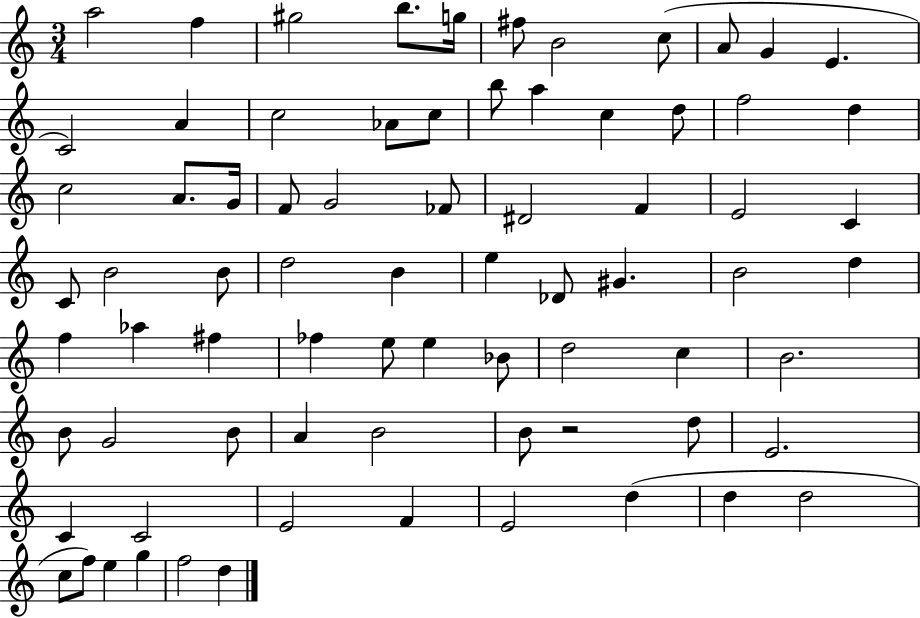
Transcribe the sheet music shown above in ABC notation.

X:1
T:
M:3/4
L:1/8
K:C
a4 f2 | ^g4 b3/2 =g/2 | ^f B4 (c | A G2 E3 |
C4) A2 | c4 _A c | b a2 c2 d | f4 d2 |
c4 A3/2 G/2 | F G4 _F | ^D4 F2 | E4 C2 |
C B4 B | d4 B2 | e2 _D ^G3 | B4 d2 |
f2 _a2 ^f2 | _f2 e e2 _B | d4 c2 | B6 |
B G4 B | A2 B4 | B z4 d | E6 |
C2 C4 | E4 F2 | E4 (d2 | d2 d4 |
c f) e2 g2 | f4 d2 |]